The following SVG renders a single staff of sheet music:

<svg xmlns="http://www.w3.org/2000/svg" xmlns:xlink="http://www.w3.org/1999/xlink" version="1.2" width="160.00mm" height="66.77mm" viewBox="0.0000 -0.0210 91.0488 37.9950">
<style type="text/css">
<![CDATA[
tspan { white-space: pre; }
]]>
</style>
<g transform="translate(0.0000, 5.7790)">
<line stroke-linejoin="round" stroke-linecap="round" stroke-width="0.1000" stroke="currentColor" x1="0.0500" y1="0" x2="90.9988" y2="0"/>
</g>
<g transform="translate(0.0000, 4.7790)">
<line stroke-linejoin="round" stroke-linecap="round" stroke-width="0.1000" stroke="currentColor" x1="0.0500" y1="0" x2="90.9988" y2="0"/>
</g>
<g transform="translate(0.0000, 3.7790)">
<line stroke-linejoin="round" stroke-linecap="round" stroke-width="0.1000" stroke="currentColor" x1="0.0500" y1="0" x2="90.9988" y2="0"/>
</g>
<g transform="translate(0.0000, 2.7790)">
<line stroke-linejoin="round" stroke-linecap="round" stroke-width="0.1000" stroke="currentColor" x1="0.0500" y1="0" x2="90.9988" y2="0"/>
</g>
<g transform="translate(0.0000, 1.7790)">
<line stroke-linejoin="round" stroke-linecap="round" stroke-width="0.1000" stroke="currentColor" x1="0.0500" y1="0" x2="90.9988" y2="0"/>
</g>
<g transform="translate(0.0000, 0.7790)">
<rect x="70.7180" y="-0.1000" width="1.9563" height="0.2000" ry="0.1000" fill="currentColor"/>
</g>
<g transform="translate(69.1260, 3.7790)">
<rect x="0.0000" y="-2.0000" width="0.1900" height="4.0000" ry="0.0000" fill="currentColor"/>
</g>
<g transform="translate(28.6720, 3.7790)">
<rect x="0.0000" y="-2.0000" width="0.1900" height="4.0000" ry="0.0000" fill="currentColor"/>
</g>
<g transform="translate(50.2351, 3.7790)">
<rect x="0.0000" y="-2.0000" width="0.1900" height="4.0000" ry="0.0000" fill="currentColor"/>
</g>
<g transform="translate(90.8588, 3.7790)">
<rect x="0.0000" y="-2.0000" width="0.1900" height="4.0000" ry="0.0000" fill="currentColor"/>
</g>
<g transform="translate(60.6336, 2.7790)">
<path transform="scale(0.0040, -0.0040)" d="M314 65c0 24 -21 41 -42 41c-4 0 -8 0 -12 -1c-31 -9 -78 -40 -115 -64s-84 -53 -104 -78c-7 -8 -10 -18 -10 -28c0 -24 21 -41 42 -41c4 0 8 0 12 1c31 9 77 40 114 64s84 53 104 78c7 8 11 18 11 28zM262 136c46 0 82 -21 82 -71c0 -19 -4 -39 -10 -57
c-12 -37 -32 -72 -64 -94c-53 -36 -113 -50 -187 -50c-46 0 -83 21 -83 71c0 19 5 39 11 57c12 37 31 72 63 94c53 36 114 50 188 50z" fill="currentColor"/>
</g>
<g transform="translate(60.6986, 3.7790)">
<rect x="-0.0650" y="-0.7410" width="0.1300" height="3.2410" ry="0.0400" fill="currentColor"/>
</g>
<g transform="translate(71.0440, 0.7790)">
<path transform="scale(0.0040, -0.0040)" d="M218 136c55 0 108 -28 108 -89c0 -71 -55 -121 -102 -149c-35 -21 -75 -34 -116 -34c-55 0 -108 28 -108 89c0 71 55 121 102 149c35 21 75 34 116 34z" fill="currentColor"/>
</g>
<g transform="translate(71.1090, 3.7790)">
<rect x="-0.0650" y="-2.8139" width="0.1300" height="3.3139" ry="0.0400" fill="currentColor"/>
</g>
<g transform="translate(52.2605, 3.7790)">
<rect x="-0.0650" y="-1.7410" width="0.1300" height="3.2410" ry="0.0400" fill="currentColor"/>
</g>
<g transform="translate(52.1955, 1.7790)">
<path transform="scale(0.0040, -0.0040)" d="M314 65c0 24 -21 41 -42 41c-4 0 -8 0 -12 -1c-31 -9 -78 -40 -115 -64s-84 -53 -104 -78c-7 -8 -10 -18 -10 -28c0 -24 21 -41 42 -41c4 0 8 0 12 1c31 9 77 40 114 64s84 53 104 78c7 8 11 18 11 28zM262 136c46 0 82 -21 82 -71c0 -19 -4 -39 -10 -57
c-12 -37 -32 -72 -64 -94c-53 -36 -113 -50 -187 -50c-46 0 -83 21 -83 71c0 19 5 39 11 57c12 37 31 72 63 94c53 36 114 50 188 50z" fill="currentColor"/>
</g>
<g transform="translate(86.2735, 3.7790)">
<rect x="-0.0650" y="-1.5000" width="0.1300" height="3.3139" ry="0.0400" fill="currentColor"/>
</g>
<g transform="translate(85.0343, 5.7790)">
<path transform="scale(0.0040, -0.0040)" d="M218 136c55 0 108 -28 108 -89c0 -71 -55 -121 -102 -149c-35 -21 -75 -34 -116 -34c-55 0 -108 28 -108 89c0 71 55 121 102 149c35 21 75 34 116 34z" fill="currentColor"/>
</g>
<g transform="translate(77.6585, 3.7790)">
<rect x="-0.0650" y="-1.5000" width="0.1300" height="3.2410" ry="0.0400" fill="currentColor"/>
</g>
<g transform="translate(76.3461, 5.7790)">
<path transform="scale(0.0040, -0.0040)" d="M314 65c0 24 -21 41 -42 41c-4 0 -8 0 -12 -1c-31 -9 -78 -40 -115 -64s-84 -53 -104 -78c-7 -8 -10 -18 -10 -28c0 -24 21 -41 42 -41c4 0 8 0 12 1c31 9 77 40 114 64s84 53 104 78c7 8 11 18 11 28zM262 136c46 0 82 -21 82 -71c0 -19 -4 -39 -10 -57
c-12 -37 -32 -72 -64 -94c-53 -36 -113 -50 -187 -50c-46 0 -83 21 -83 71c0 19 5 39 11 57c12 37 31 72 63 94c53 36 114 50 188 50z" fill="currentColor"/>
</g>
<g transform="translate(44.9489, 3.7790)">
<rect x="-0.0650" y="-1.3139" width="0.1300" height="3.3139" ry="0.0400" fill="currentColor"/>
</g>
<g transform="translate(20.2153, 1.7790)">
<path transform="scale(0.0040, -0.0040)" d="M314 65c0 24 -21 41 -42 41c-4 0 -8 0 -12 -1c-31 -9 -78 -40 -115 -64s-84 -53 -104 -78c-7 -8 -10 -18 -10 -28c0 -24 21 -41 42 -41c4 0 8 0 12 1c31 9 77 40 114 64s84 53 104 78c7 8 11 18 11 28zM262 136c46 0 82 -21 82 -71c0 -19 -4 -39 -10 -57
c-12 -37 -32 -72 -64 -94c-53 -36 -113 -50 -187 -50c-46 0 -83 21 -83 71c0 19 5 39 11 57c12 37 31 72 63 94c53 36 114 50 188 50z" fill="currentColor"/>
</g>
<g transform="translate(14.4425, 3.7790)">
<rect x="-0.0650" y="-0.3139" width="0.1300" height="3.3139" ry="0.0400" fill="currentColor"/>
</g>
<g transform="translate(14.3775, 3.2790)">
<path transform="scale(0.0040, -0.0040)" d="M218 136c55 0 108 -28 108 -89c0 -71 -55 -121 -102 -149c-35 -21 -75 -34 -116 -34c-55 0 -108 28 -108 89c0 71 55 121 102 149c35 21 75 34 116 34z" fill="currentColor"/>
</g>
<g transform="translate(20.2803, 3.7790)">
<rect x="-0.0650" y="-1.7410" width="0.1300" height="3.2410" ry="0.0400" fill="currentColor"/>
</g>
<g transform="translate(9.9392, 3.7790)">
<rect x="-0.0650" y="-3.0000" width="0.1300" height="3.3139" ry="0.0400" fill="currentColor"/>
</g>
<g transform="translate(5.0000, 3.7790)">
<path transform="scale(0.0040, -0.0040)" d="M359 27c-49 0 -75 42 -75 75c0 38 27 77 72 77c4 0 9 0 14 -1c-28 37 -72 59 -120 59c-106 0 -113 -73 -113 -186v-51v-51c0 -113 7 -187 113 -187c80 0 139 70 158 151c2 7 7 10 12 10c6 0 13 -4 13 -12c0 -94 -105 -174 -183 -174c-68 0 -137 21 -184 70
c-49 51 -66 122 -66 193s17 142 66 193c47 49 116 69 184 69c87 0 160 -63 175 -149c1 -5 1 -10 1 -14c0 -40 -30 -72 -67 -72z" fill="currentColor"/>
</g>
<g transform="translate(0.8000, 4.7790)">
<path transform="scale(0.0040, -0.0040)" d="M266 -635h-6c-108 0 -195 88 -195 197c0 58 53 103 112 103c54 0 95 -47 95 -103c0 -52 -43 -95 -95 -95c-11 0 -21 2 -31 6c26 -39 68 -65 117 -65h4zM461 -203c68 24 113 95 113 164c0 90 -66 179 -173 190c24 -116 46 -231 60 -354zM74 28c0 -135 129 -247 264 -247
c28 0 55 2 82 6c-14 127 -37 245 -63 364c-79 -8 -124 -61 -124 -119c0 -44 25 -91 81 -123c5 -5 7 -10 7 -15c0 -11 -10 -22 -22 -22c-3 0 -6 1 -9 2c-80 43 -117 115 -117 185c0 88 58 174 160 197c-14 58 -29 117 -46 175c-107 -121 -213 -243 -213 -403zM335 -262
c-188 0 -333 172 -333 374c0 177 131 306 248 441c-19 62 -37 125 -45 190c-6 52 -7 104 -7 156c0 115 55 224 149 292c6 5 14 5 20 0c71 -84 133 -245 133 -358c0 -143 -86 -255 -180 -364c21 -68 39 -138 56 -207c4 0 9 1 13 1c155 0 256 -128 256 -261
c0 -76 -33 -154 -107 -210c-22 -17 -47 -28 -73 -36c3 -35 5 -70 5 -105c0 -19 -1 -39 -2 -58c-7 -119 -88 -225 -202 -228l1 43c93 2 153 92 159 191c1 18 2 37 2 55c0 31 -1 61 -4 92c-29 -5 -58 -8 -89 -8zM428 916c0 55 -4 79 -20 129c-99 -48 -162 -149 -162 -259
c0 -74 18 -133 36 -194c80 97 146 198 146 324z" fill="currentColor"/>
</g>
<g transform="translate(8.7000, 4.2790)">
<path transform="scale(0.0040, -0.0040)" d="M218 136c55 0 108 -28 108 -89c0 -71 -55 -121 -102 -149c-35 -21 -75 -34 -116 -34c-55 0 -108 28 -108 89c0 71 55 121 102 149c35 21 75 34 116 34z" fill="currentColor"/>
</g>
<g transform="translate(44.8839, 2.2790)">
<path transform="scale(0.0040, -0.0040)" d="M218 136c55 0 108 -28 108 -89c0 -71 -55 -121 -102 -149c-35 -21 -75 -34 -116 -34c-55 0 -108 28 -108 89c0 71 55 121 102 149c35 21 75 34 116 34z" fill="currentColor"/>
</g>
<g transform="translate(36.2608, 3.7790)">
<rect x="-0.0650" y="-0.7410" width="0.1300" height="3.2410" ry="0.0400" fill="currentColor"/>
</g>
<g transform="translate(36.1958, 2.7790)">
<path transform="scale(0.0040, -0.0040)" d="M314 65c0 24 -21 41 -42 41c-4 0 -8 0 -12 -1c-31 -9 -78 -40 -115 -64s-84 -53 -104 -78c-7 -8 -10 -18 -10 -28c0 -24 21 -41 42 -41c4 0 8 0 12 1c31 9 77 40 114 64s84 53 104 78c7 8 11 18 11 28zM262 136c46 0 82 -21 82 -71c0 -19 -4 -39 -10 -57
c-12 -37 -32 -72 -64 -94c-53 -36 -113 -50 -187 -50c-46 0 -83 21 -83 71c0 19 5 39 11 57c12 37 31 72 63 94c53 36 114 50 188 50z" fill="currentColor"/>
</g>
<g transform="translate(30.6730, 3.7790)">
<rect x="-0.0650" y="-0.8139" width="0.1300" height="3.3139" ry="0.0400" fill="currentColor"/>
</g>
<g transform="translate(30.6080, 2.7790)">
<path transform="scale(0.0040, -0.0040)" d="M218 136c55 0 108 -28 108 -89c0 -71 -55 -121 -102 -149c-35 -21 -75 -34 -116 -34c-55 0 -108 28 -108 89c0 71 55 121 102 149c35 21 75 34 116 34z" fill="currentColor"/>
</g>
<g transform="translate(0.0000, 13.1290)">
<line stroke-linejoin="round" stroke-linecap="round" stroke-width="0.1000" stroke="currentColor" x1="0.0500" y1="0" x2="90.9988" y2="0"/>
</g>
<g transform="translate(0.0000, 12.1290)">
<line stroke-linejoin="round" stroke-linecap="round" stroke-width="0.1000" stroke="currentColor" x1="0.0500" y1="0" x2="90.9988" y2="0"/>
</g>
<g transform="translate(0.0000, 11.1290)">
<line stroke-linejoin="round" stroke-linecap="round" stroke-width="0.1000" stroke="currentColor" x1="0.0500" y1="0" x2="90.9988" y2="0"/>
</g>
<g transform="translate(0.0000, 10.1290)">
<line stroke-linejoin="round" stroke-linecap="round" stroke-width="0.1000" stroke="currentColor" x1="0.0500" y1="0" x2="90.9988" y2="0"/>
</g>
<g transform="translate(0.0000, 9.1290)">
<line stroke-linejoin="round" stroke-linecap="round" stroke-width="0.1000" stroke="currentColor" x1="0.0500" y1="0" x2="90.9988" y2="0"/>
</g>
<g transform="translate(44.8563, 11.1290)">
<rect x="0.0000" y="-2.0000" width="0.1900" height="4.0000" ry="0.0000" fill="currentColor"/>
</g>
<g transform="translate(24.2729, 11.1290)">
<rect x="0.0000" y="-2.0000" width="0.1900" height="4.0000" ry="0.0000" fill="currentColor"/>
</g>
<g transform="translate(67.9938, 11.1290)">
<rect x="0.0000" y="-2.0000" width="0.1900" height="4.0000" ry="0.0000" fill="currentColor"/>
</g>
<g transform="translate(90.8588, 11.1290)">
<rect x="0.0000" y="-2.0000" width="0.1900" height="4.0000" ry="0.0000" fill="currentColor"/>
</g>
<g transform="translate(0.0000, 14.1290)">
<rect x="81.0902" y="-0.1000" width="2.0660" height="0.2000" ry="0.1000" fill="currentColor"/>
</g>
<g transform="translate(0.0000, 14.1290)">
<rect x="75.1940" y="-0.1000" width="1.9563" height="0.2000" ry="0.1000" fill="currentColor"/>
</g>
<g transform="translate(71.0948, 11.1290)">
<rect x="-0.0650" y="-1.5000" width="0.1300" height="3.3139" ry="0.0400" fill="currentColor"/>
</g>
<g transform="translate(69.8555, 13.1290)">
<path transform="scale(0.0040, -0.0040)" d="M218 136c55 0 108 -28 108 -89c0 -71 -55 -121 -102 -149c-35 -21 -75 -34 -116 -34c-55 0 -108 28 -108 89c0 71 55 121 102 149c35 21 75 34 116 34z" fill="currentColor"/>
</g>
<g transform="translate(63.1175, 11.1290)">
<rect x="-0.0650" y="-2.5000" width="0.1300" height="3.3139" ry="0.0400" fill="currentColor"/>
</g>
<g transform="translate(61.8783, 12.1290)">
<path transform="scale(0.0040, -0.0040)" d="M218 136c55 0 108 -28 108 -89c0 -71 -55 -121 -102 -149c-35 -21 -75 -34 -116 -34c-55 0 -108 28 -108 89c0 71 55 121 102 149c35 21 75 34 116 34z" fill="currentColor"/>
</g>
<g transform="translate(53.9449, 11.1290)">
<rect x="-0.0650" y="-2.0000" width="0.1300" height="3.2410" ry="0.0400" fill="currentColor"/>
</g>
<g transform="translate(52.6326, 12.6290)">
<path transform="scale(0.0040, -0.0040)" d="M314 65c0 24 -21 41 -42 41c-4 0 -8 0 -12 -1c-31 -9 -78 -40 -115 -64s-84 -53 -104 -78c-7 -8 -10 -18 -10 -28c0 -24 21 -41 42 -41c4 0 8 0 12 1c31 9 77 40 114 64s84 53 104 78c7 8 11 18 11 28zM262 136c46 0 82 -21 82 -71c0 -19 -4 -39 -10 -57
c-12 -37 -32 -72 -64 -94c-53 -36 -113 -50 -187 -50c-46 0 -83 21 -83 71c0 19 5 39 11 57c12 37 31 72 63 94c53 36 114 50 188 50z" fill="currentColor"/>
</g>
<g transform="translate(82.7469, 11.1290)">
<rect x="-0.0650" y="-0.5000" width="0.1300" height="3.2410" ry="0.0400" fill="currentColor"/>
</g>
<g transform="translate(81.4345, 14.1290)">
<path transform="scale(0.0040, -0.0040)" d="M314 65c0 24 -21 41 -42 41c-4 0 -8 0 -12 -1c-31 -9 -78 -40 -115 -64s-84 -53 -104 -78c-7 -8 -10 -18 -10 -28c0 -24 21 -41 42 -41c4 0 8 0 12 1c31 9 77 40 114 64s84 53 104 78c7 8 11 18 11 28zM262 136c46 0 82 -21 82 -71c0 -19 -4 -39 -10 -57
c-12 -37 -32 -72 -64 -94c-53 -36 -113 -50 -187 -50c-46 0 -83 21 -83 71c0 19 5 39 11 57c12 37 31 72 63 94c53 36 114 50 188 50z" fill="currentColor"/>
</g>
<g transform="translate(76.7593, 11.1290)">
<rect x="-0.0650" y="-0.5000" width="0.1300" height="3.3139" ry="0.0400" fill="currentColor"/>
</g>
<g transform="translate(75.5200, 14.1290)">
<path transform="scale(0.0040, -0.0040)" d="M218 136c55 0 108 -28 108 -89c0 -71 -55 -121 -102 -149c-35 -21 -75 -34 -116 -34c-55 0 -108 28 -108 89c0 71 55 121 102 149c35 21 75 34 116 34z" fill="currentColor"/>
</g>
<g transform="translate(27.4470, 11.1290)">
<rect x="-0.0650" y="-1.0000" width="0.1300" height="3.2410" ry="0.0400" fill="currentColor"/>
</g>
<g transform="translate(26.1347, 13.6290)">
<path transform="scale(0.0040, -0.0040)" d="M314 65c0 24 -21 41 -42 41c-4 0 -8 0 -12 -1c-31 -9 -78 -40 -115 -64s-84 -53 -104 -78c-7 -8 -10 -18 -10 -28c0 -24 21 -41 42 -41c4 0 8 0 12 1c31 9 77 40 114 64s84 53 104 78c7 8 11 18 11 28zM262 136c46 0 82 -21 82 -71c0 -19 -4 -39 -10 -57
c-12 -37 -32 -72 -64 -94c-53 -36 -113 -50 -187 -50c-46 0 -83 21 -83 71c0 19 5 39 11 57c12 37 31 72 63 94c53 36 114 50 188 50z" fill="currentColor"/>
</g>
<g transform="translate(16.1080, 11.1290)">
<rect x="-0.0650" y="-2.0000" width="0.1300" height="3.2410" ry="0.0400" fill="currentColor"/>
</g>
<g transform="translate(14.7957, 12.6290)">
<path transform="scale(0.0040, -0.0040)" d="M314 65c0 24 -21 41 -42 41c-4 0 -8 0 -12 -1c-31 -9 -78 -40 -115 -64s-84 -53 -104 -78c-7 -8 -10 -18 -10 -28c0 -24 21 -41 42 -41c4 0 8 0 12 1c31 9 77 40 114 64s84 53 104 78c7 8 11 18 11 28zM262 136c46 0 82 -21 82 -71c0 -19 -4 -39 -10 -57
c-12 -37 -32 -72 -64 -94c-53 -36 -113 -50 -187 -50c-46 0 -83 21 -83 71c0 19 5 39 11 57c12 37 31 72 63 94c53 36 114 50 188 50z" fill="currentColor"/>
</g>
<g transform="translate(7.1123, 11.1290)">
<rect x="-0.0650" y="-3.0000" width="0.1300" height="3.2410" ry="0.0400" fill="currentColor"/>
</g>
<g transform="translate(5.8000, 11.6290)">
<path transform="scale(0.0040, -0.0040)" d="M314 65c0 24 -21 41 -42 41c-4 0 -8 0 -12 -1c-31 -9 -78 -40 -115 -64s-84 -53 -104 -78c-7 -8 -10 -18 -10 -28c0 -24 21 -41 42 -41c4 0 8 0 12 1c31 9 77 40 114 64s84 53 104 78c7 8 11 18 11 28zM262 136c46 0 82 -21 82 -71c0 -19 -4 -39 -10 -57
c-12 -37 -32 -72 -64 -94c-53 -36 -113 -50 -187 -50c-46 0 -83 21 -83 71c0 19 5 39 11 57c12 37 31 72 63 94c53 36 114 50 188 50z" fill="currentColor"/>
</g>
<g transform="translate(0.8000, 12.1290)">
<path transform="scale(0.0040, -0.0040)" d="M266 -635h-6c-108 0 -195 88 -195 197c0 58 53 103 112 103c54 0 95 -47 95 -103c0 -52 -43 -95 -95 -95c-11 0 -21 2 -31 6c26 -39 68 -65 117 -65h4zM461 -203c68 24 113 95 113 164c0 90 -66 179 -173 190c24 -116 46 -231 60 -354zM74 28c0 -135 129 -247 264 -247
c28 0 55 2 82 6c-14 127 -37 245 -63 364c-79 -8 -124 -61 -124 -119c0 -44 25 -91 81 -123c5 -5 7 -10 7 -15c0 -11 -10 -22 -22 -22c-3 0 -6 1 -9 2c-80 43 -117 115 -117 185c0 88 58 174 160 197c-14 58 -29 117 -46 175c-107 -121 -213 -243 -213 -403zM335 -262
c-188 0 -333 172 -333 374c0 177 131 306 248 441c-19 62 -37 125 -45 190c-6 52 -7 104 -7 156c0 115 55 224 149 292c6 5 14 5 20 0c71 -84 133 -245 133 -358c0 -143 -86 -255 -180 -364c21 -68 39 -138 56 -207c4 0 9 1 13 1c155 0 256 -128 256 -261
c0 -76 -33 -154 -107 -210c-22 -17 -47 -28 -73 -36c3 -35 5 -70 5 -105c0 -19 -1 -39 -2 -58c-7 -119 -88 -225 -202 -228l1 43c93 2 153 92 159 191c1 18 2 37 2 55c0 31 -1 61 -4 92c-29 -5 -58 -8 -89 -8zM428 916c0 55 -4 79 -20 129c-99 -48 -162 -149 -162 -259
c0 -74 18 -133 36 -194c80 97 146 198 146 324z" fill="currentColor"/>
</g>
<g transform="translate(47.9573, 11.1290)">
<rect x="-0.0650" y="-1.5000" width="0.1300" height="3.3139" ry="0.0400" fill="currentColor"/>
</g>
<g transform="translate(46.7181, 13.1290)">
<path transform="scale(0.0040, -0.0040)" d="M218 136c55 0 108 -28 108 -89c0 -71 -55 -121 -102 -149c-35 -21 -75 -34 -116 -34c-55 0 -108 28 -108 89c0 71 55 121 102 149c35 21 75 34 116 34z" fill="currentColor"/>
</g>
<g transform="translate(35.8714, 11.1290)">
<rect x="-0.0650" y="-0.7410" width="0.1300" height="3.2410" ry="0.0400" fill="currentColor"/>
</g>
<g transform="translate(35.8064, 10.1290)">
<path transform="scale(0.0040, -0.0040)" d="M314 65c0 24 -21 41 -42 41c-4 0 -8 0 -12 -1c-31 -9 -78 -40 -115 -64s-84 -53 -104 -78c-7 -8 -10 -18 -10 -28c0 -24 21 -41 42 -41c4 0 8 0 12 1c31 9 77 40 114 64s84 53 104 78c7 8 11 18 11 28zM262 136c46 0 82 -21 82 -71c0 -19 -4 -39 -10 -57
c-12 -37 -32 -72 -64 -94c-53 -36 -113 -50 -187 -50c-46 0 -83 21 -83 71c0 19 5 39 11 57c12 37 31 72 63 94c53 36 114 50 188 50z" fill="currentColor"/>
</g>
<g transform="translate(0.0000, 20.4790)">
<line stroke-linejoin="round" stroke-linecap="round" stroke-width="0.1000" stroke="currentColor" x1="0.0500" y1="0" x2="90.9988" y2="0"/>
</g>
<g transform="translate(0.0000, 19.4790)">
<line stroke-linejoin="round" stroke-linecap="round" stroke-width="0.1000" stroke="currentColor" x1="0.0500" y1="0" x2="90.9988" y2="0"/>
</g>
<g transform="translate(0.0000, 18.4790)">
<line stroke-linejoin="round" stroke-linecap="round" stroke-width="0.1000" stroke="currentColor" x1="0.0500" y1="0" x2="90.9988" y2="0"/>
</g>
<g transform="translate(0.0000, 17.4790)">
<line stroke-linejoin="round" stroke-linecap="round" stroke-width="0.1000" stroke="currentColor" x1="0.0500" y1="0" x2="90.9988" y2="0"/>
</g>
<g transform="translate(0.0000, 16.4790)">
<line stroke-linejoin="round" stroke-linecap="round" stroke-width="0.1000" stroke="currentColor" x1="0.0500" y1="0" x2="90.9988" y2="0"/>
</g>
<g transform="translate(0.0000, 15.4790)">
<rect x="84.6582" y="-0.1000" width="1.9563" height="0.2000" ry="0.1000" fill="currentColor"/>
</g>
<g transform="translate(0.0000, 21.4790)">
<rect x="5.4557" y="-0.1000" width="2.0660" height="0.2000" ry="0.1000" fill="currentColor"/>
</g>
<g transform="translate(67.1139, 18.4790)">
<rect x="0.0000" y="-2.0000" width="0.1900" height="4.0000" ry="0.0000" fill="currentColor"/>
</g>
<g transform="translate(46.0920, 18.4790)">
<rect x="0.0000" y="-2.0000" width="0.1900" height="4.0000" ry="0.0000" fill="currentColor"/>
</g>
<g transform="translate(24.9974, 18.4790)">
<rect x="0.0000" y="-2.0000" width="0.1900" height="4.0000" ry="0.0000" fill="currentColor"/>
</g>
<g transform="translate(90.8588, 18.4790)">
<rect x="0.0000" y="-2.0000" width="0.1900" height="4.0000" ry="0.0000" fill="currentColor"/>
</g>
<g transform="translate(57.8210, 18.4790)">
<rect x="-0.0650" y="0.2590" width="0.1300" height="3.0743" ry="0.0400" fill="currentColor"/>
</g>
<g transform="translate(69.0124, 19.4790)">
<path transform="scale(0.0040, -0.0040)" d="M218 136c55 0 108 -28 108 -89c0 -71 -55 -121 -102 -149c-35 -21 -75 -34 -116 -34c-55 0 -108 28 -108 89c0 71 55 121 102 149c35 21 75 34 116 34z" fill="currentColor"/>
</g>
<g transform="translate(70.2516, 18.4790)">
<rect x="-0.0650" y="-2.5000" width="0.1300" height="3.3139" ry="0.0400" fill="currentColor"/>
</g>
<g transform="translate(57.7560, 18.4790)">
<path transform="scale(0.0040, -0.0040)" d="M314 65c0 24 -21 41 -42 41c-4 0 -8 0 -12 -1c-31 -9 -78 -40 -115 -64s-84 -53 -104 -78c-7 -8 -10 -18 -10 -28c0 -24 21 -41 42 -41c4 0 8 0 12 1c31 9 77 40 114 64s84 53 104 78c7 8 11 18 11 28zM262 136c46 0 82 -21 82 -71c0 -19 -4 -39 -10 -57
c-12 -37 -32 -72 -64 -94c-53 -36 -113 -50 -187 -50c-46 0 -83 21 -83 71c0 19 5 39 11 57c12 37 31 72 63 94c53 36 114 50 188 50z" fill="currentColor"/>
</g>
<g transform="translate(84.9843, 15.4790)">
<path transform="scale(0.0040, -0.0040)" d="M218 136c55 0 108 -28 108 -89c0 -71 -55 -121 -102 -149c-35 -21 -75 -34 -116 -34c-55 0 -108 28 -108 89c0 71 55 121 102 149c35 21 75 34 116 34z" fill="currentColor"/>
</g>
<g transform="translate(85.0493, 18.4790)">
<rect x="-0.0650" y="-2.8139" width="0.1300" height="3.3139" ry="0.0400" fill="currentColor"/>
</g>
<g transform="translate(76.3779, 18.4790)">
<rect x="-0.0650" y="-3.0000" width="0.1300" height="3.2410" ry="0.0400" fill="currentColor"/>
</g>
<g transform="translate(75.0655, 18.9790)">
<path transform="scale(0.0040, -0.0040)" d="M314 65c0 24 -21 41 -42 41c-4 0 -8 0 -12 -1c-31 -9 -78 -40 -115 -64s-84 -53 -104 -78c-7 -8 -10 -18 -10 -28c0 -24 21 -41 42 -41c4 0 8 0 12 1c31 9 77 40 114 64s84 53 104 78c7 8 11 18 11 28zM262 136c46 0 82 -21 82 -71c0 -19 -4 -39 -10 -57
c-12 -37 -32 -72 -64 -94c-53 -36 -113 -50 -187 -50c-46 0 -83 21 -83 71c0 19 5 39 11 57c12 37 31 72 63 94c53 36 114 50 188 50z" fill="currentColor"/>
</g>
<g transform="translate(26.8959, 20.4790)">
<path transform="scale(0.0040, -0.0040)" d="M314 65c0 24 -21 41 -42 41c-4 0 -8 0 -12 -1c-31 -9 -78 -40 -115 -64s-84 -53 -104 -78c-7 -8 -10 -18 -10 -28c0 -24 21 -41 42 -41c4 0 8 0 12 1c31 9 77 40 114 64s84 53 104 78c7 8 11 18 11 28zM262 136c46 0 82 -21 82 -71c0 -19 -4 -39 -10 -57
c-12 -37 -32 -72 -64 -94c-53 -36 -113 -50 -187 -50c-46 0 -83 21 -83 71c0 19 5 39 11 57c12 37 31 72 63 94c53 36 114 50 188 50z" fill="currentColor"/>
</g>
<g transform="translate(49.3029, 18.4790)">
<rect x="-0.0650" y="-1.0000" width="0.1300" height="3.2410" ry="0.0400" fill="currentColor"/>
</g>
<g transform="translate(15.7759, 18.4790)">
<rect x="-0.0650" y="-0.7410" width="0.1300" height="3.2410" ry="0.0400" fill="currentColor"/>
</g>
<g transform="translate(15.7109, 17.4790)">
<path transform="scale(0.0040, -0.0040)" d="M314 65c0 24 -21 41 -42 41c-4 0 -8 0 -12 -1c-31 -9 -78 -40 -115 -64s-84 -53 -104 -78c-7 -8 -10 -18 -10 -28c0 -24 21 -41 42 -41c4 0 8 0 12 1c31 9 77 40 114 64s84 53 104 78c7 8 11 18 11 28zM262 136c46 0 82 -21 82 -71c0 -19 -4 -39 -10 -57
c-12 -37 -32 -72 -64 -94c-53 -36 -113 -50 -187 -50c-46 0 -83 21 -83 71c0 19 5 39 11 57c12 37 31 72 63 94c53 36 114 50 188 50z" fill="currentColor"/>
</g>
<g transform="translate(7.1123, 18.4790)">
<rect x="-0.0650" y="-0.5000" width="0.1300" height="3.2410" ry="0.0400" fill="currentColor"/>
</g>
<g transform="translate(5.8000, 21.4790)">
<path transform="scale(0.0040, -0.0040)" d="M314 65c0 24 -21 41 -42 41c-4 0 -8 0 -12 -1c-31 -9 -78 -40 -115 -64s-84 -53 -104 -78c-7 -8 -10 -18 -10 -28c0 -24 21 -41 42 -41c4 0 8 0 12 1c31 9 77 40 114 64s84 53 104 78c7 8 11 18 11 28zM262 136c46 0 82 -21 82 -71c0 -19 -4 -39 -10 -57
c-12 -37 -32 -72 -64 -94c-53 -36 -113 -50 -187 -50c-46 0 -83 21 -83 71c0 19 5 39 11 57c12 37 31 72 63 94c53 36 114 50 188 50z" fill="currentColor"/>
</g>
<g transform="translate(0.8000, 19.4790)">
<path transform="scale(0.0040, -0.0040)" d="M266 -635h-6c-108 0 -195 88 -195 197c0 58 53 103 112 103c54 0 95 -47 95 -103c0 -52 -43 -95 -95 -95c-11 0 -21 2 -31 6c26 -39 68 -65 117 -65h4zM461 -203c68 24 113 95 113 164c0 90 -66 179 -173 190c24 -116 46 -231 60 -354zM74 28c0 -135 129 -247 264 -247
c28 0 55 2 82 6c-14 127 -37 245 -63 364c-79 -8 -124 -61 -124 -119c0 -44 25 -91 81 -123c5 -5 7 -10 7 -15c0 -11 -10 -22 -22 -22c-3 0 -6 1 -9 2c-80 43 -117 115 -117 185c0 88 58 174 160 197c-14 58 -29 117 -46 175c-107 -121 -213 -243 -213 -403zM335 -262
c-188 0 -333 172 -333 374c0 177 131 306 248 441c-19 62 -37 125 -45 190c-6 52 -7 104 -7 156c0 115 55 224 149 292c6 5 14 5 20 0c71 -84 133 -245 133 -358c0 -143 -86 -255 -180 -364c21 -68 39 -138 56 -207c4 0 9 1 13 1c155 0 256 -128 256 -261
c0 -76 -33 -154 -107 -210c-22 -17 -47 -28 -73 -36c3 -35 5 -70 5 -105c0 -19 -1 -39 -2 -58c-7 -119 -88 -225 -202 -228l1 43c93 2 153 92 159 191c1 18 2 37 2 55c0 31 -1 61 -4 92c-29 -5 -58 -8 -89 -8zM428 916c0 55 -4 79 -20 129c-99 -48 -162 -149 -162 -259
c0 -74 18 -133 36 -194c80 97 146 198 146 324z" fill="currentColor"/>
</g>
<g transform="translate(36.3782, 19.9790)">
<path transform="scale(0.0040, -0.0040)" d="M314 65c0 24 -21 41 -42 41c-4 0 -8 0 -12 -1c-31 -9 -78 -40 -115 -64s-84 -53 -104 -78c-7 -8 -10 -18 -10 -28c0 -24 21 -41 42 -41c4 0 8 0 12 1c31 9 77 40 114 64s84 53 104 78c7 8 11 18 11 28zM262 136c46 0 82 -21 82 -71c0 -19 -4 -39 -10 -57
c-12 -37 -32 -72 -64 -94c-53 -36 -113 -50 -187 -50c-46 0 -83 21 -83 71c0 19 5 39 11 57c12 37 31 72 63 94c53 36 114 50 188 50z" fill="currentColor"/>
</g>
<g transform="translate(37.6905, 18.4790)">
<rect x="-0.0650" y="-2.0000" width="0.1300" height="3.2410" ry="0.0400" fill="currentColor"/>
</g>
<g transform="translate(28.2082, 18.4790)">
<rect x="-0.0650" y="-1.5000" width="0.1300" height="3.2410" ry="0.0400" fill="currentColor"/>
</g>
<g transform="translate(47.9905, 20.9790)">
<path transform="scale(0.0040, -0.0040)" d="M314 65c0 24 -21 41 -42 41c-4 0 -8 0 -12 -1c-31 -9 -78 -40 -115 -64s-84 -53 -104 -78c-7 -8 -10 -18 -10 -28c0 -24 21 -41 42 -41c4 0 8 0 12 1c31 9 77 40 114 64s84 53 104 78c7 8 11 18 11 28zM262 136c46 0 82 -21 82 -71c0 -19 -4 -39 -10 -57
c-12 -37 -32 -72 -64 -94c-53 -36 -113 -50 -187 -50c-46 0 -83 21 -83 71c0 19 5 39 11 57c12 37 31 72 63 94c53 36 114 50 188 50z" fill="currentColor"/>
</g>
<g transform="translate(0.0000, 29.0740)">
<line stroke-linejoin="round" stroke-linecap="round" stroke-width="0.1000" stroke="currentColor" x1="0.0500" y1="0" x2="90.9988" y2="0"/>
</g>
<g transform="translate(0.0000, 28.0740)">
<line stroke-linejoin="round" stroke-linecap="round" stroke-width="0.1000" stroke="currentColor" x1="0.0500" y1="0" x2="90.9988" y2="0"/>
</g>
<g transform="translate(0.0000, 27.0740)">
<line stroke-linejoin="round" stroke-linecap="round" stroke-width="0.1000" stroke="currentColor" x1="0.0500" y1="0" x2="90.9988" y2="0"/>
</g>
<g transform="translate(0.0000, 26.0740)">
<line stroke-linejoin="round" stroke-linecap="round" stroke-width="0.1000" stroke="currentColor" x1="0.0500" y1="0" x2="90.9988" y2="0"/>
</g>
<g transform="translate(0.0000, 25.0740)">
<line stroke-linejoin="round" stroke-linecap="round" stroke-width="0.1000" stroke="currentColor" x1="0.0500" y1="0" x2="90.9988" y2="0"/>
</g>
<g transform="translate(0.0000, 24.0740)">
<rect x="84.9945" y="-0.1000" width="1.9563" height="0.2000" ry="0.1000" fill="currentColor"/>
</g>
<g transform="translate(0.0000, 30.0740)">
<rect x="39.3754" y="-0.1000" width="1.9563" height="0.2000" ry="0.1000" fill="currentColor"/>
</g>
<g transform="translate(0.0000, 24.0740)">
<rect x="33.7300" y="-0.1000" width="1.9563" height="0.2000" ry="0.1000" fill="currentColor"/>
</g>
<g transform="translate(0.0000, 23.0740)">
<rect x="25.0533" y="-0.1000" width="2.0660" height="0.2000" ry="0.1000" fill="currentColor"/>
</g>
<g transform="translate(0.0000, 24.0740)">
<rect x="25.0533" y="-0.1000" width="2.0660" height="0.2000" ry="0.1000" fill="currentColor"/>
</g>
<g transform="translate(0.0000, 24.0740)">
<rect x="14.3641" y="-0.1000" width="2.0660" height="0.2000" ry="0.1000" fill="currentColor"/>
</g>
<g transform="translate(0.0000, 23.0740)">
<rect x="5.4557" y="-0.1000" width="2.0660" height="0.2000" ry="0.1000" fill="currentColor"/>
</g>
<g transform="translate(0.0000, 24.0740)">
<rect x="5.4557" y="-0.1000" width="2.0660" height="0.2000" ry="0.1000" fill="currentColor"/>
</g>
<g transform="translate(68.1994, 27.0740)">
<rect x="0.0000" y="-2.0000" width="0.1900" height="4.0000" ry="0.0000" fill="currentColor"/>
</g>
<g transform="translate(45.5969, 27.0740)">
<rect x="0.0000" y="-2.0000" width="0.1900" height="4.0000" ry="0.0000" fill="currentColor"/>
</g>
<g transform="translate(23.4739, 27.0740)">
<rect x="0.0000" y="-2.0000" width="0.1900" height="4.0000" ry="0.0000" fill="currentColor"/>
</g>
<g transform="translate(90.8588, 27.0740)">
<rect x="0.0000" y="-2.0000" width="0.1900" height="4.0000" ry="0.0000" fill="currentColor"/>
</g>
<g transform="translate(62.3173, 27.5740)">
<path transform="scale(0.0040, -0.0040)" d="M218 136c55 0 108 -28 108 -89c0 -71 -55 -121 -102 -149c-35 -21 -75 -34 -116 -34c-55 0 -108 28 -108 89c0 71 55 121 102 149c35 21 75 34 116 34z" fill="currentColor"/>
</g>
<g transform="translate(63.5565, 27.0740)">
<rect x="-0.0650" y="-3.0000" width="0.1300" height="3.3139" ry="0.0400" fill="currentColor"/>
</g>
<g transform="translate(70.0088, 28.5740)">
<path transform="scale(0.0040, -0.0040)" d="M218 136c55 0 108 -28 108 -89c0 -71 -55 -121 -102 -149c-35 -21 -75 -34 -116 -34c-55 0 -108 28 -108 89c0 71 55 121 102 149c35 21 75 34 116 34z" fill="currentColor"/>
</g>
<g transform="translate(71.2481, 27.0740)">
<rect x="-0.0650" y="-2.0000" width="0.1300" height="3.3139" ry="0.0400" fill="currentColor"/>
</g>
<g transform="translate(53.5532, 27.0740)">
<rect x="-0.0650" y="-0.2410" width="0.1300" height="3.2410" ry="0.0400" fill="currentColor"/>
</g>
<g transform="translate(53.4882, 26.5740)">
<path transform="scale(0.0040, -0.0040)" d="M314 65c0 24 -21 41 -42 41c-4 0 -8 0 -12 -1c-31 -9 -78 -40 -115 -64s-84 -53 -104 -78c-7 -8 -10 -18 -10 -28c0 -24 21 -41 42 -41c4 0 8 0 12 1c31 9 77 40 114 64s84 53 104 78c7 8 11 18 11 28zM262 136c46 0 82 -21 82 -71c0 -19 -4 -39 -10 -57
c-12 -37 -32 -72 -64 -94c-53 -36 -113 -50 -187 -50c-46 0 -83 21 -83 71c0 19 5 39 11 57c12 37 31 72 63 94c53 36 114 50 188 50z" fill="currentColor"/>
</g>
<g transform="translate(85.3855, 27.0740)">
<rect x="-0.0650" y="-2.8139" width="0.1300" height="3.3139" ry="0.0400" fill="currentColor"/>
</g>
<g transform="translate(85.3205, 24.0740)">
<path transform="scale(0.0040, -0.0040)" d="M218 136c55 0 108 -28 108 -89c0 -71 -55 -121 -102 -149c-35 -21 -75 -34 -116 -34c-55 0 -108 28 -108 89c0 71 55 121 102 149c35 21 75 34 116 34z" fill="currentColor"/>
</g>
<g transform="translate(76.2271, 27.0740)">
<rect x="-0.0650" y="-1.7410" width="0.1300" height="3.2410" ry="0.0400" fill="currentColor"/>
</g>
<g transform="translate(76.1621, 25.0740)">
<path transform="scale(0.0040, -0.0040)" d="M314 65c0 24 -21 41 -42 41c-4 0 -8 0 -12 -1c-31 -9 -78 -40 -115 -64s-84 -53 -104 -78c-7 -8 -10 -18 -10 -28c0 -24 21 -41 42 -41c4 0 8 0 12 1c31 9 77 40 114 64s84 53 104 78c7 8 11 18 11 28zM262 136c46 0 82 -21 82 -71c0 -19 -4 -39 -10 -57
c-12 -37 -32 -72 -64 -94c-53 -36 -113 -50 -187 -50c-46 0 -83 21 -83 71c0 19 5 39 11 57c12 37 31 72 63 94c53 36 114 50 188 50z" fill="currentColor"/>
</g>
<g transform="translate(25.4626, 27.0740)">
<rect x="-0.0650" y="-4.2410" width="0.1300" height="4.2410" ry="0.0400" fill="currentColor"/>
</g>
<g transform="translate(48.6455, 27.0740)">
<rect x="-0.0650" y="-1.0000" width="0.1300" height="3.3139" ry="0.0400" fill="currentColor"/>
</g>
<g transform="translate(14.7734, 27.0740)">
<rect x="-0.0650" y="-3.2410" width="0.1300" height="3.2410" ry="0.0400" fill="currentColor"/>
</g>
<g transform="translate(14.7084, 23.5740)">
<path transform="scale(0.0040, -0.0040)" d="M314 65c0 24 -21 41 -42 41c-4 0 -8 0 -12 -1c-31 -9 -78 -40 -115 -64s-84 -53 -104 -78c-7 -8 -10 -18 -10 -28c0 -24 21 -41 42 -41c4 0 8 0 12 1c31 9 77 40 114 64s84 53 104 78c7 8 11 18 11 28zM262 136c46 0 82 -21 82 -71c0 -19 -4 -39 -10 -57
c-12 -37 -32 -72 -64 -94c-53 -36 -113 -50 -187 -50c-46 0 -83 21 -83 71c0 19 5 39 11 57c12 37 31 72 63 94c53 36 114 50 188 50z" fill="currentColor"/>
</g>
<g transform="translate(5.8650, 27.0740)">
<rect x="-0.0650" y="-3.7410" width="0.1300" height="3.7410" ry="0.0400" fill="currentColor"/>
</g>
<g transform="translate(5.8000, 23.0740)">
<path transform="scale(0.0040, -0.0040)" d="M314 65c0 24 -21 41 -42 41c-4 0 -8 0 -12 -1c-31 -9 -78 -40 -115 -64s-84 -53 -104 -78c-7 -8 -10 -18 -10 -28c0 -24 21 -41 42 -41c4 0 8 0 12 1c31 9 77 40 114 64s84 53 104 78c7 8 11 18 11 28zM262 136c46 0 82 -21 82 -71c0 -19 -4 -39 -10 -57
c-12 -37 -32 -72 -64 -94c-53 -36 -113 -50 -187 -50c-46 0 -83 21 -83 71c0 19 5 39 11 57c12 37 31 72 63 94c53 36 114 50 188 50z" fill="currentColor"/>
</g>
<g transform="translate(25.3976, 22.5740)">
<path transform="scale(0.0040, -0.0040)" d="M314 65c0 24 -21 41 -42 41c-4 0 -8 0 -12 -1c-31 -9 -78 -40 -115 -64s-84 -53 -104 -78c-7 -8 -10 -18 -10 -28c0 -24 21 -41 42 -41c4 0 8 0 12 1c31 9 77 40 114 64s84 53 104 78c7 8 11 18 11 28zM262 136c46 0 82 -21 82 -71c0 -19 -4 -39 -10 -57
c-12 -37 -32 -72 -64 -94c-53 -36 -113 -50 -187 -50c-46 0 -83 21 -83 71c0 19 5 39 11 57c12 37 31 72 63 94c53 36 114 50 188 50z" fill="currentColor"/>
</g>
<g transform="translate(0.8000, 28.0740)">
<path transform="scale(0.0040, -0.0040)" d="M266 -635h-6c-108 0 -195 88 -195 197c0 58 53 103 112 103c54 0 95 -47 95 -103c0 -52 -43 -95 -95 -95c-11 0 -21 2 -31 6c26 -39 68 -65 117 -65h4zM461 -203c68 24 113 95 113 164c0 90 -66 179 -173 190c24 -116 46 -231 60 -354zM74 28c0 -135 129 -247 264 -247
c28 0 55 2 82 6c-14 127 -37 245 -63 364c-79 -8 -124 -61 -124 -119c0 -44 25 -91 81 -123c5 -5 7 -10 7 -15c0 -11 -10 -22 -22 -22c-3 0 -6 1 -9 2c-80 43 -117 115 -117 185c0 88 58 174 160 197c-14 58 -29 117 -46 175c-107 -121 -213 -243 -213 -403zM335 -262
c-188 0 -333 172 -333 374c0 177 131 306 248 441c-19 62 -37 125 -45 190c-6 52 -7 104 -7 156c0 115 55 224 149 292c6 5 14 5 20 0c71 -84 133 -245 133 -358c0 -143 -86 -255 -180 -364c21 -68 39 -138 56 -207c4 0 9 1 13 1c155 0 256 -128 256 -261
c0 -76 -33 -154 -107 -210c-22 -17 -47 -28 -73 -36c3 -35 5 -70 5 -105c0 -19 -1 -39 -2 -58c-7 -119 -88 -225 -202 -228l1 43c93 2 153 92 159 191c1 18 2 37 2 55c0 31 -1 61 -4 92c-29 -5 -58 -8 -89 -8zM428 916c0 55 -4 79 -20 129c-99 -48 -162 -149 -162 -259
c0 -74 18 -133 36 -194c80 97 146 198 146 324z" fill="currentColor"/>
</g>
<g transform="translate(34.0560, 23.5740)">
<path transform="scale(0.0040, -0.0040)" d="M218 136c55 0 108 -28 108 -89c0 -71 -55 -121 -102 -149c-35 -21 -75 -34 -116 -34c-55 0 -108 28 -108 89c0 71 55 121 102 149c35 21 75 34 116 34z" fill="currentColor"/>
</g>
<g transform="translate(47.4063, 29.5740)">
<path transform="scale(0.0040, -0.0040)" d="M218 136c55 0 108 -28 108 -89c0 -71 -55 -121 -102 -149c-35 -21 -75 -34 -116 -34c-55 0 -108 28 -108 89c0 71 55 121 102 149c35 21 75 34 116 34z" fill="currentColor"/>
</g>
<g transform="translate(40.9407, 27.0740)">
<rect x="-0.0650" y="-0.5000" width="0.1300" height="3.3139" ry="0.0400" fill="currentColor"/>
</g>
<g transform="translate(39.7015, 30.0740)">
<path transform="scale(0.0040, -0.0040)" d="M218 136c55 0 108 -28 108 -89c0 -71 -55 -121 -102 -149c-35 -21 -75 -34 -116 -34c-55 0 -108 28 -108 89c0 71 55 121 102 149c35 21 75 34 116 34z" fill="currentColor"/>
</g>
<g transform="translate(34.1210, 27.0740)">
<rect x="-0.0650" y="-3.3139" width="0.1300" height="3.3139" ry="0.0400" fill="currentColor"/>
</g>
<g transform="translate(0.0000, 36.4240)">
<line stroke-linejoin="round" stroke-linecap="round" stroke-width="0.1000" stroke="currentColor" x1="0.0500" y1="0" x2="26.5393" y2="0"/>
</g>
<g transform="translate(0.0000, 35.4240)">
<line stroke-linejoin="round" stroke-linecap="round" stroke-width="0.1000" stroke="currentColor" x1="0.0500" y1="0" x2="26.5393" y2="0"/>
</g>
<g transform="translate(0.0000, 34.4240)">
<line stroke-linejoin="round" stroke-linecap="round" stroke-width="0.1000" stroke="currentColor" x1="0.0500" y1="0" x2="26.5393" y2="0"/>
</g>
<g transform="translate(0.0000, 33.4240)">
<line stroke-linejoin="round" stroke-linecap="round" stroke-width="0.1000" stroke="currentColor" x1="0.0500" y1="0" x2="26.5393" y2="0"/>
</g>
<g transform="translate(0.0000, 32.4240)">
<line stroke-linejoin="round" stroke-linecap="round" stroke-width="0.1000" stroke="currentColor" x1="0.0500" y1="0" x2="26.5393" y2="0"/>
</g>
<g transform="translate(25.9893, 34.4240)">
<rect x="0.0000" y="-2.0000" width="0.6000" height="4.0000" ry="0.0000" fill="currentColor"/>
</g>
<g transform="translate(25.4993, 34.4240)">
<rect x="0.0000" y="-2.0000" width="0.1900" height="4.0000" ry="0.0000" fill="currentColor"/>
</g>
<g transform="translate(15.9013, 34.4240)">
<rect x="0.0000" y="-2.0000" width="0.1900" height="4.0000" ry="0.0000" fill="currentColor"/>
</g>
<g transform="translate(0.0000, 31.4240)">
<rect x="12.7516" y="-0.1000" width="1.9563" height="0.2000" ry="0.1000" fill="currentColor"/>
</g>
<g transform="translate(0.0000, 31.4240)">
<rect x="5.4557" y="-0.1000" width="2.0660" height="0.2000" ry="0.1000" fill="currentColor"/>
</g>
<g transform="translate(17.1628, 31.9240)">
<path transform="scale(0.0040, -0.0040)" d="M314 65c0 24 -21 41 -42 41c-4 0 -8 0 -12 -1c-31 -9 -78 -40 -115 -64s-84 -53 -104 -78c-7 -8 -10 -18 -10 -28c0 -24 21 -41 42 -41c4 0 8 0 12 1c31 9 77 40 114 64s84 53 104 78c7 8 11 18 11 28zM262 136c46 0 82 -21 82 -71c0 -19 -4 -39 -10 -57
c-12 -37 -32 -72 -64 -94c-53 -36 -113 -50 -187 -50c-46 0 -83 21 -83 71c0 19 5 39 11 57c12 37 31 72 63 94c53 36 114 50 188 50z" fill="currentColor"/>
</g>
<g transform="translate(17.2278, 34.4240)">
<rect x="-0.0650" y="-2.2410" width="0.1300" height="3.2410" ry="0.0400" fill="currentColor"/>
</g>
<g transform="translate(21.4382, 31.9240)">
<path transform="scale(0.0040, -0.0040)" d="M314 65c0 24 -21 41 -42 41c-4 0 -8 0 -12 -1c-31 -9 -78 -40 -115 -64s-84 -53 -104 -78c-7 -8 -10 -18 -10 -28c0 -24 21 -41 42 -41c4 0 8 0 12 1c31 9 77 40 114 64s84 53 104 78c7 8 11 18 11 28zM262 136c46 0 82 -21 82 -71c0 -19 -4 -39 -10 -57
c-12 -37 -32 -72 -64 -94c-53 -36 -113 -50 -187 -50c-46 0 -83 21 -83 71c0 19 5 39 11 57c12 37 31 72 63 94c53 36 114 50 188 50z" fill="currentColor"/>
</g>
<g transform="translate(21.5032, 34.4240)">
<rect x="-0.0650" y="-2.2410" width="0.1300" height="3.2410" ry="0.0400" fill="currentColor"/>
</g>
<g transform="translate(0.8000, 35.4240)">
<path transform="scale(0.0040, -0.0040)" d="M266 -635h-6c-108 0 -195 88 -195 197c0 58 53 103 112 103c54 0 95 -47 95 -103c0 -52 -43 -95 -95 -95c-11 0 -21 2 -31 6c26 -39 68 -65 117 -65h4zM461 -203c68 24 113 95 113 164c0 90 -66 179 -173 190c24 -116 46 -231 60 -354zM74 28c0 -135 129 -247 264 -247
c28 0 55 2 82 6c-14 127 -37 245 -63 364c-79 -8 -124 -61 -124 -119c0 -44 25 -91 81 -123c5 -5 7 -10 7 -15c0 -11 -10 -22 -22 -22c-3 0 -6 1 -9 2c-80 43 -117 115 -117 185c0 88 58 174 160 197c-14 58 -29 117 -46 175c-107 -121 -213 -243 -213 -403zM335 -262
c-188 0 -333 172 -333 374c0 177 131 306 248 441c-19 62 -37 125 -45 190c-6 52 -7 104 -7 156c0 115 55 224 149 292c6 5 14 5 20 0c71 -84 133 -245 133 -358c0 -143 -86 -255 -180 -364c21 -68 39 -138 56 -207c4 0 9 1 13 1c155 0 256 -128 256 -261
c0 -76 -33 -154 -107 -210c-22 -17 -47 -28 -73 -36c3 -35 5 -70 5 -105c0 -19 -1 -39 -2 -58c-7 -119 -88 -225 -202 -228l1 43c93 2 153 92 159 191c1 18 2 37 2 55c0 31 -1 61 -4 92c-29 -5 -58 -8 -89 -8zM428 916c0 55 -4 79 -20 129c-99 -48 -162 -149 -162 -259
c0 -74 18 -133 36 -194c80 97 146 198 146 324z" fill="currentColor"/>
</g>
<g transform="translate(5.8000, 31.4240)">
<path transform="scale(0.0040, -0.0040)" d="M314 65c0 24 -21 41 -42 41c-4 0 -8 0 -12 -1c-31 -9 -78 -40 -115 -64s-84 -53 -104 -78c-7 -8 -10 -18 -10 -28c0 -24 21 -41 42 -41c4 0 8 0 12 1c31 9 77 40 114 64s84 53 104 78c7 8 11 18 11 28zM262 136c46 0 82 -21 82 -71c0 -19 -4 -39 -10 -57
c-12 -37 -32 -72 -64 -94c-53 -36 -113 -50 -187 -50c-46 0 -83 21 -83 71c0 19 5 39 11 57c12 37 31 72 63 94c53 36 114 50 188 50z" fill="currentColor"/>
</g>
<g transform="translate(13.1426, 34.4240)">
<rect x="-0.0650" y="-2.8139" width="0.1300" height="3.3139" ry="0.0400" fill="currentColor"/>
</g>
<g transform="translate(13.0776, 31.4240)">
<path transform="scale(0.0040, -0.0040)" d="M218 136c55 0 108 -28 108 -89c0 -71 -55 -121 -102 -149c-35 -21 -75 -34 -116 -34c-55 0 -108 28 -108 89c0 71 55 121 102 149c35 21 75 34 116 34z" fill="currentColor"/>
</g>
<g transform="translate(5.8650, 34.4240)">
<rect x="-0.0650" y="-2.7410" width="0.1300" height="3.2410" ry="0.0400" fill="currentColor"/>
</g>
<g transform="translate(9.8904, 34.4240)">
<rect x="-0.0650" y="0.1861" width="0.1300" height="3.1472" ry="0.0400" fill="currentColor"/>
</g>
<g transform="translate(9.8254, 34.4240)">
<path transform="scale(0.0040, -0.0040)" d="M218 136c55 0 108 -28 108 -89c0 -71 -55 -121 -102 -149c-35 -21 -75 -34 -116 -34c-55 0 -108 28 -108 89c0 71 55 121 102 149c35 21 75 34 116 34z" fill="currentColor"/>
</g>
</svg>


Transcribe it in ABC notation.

X:1
T:
M:C
L:1/8
K:C
A2 c2 f4 | d2 d4 e2 | f4 d4 | a2 E4 E2 |
A4 F4 | D4 d4 | E2 F4 G2 | E2 C2 C4 |
C4 d4 | E4 F4 | D4 B4 | G2 A4 a2 |
c'4 b4 | d'4 b2 C2 | D2 c4 A2 | F2 f4 a2 |
a4 B2 a2 | g4 g4 |]